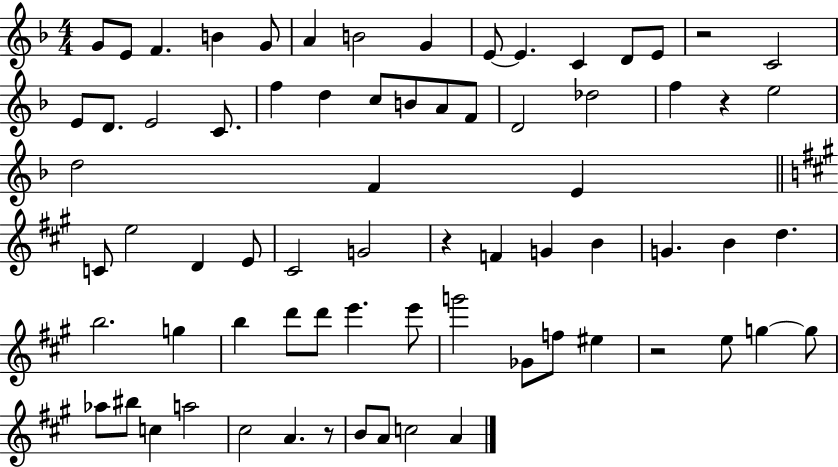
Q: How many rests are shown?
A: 5